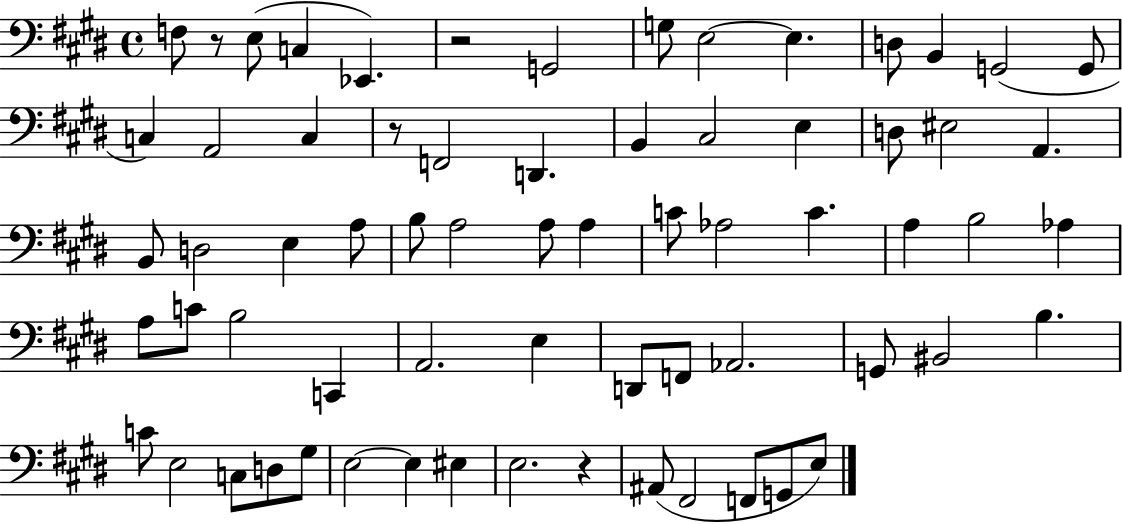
F3/e R/e E3/e C3/q Eb2/q. R/h G2/h G3/e E3/h E3/q. D3/e B2/q G2/h G2/e C3/q A2/h C3/q R/e F2/h D2/q. B2/q C#3/h E3/q D3/e E#3/h A2/q. B2/e D3/h E3/q A3/e B3/e A3/h A3/e A3/q C4/e Ab3/h C4/q. A3/q B3/h Ab3/q A3/e C4/e B3/h C2/q A2/h. E3/q D2/e F2/e Ab2/h. G2/e B#2/h B3/q. C4/e E3/h C3/e D3/e G#3/e E3/h E3/q E#3/q E3/h. R/q A#2/e F#2/h F2/e G2/e E3/e